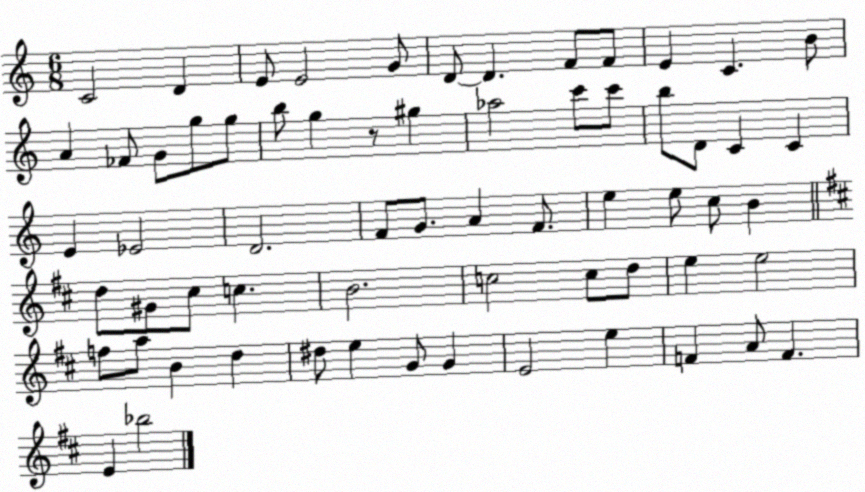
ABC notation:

X:1
T:
M:6/8
L:1/8
K:C
C4 D2 | E E4 G | D- D3 F F | E2 C3 B |
A2 _F G g g | b g2 z ^g2 | _a4 c' c' | b D C2 C2 |
E2 _E4 | D6 | F G3/2 A2 F3/2 | e2 e c B2 ||
K:Bm
d ^G c =c3 | B6 | =c4 =c d | e2 e4 |
=f a B2 d2 | ^d e2 G G2 | E4 e2 | =F2 A =F3 |
E2 _b4 |]